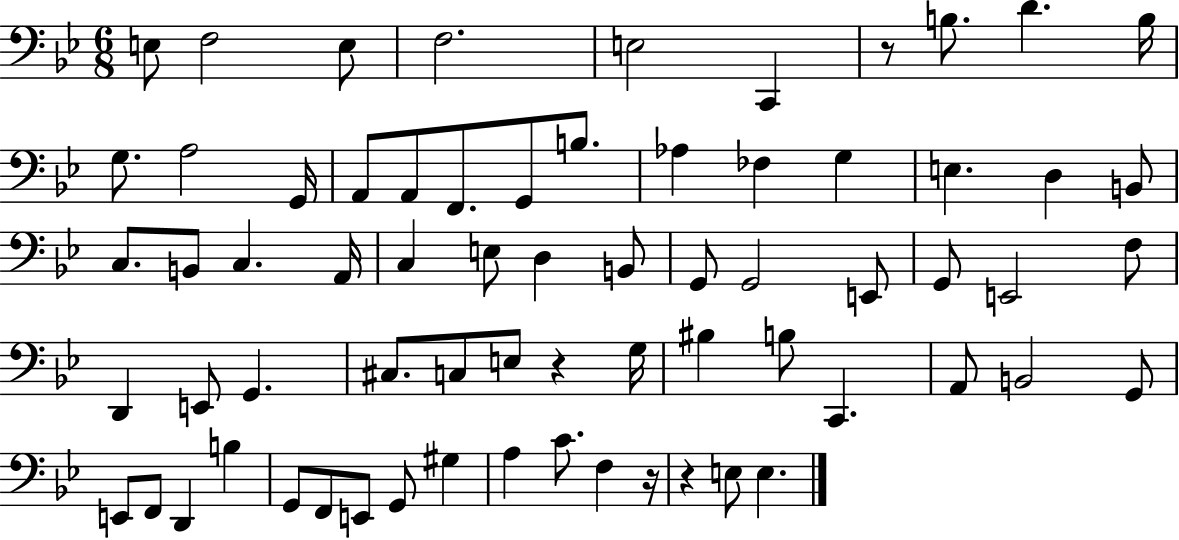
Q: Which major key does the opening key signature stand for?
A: Bb major